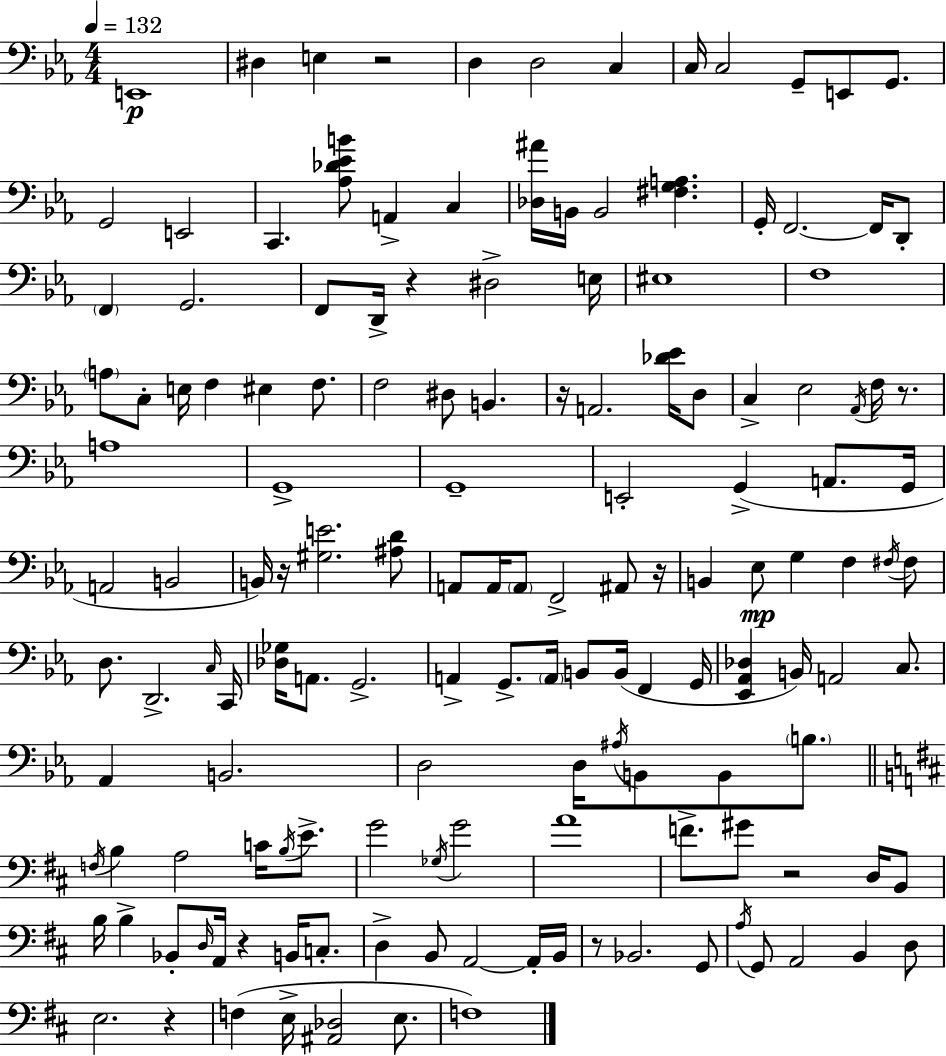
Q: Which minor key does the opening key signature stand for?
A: C minor